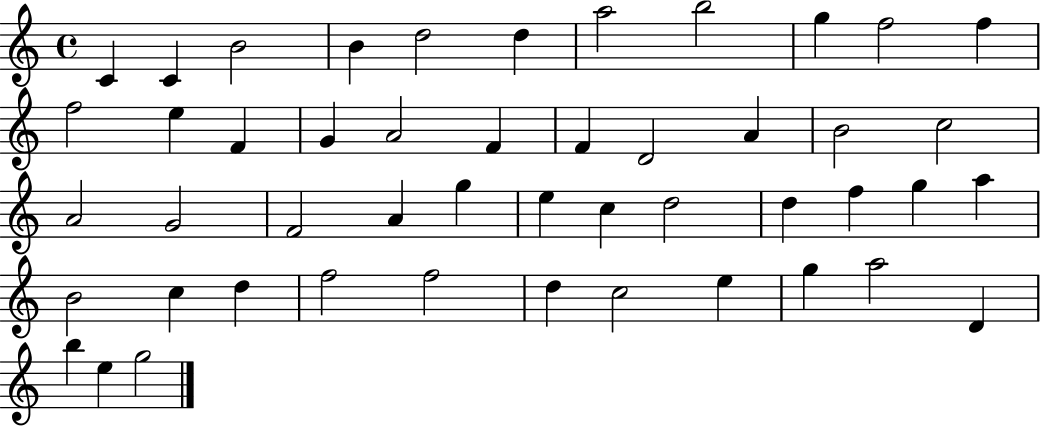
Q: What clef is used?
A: treble